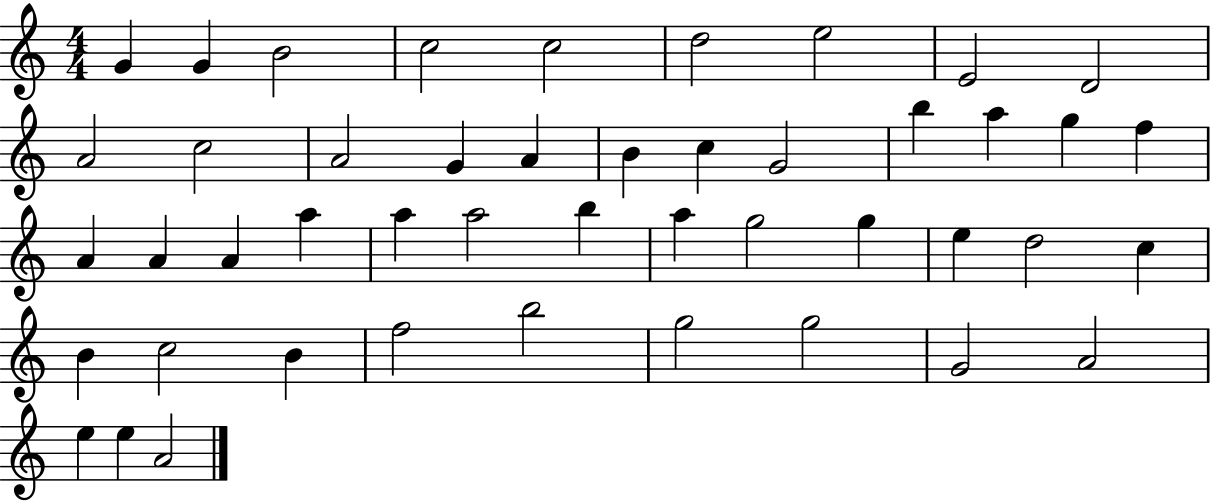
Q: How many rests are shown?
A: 0